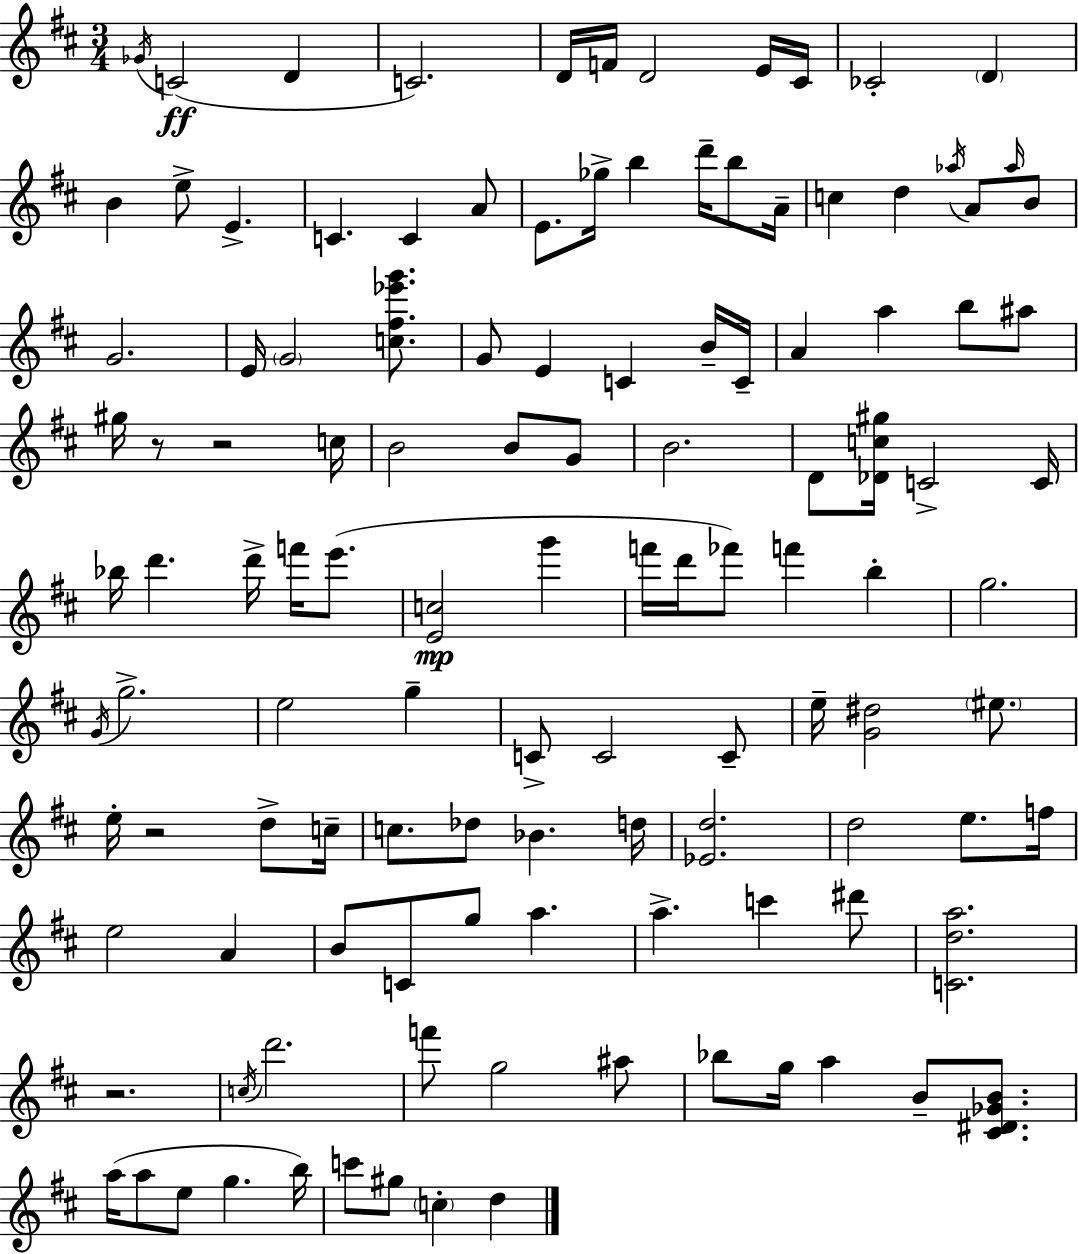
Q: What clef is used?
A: treble